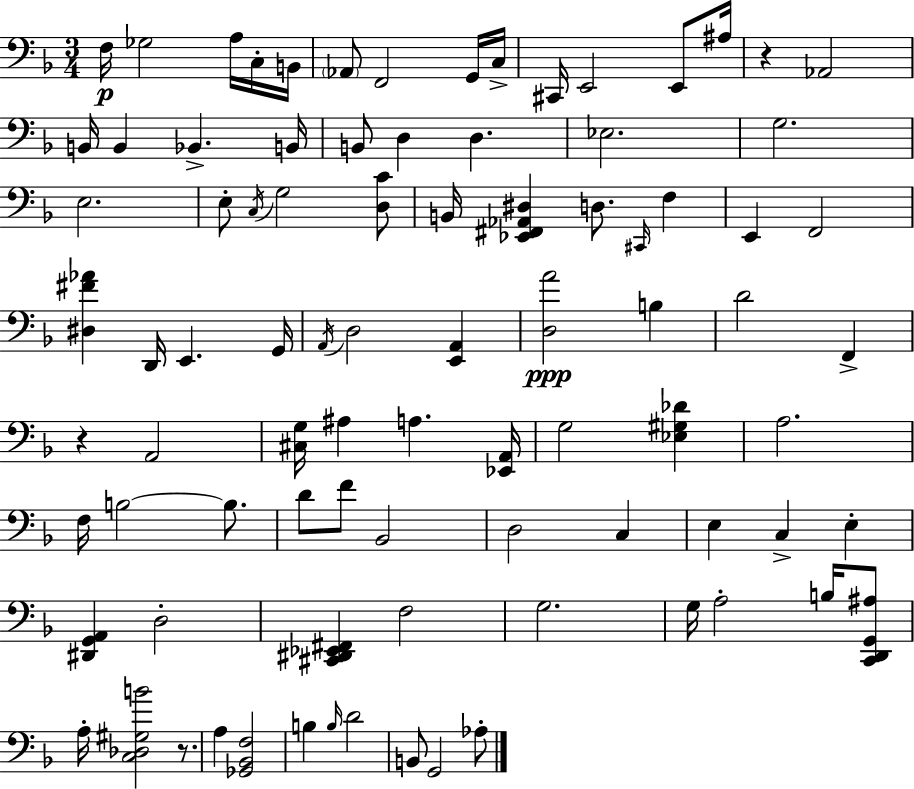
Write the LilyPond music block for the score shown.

{
  \clef bass
  \numericTimeSignature
  \time 3/4
  \key f \major
  f16\p ges2 a16 c16-. b,16 | \parenthesize aes,8 f,2 g,16 c16-> | cis,16 e,2 e,8 ais16 | r4 aes,2 | \break b,16 b,4 bes,4.-> b,16 | b,8 d4 d4. | ees2. | g2. | \break e2. | e8-. \acciaccatura { c16 } g2 <d c'>8 | b,16 <ees, fis, aes, dis>4 d8. \grace { cis,16 } f4 | e,4 f,2 | \break <dis fis' aes'>4 d,16 e,4. g,16 | \acciaccatura { a,16 } d2 <e, a,>4 | <d a'>2\ppp b4 | d'2 f,4-> | \break r4 a,2 | <cis g>16 ais4 a4. <ees, a,>16 | g2 <ees gis des'>4 | a2. | \break f16 b2~ b8. | d'8 f'8 bes,2 | d2 c4 | e4 c4-> e4-. | \break <dis, g, a,>4 d2-. | <cis, dis, ees, fis,>4 f2 | g2. | g16 a2-. b16 <c, d, g, ais>8 | \break a16-. <c des gis b'>2 r8. | a4 <ges, bes, f>2 | b4 \grace { b16 } d'2 | b,8 g,2 aes8-. | \break \bar "|."
}